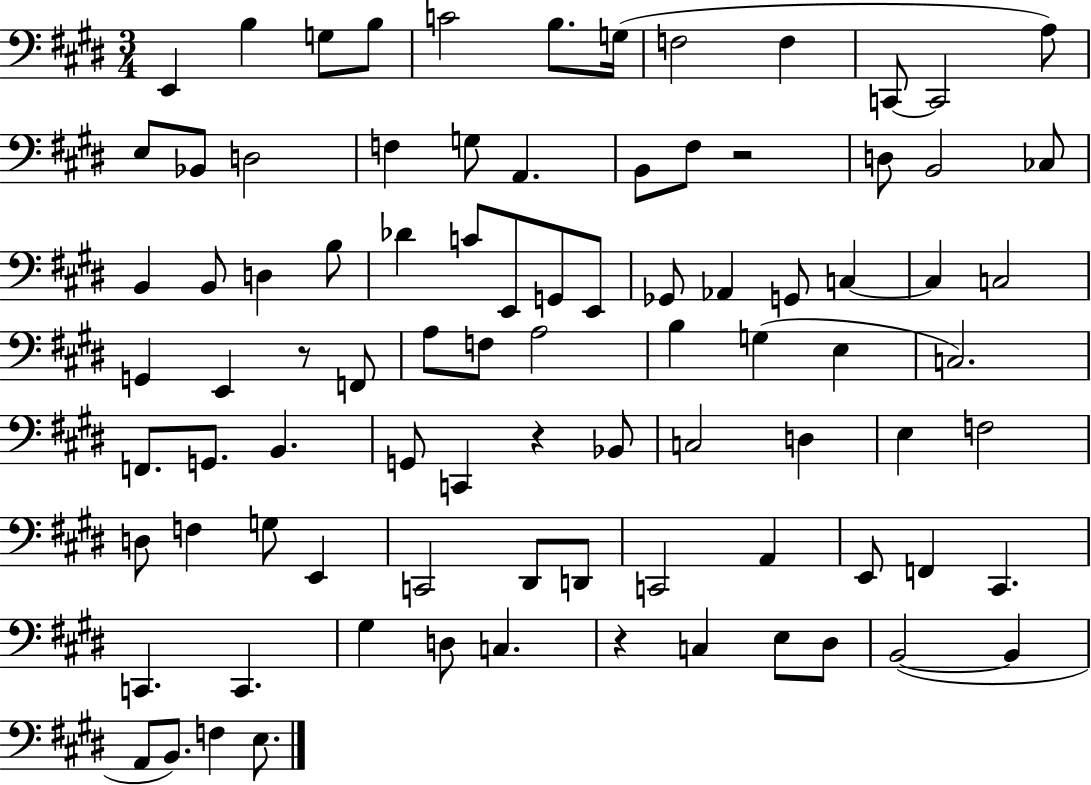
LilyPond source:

{
  \clef bass
  \numericTimeSignature
  \time 3/4
  \key e \major
  e,4 b4 g8 b8 | c'2 b8. g16( | f2 f4 | c,8~ c,2 a8) | \break e8 bes,8 d2 | f4 g8 a,4. | b,8 fis8 r2 | d8 b,2 ces8 | \break b,4 b,8 d4 b8 | des'4 c'8 e,8 g,8 e,8 | ges,8 aes,4 g,8 c4~ | c4 c2 | \break g,4 e,4 r8 f,8 | a8 f8 a2 | b4 g4( e4 | c2.) | \break f,8. g,8. b,4. | g,8 c,4 r4 bes,8 | c2 d4 | e4 f2 | \break d8 f4 g8 e,4 | c,2 dis,8 d,8 | c,2 a,4 | e,8 f,4 cis,4. | \break c,4. c,4. | gis4 d8 c4. | r4 c4 e8 dis8 | b,2~( b,4 | \break a,8 b,8.) f4 e8. | \bar "|."
}